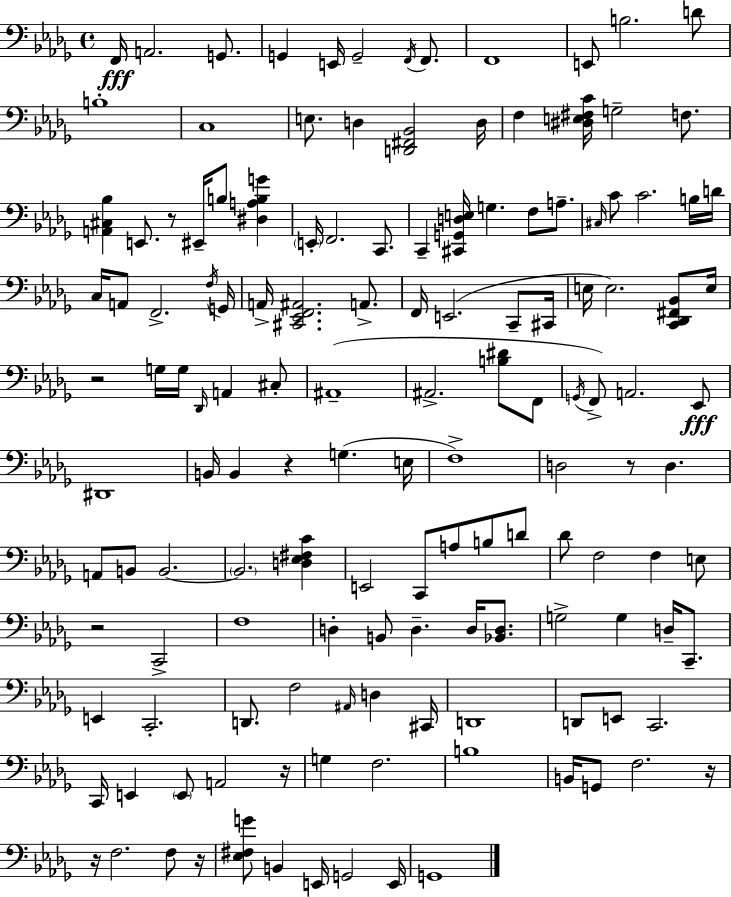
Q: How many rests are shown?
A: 9